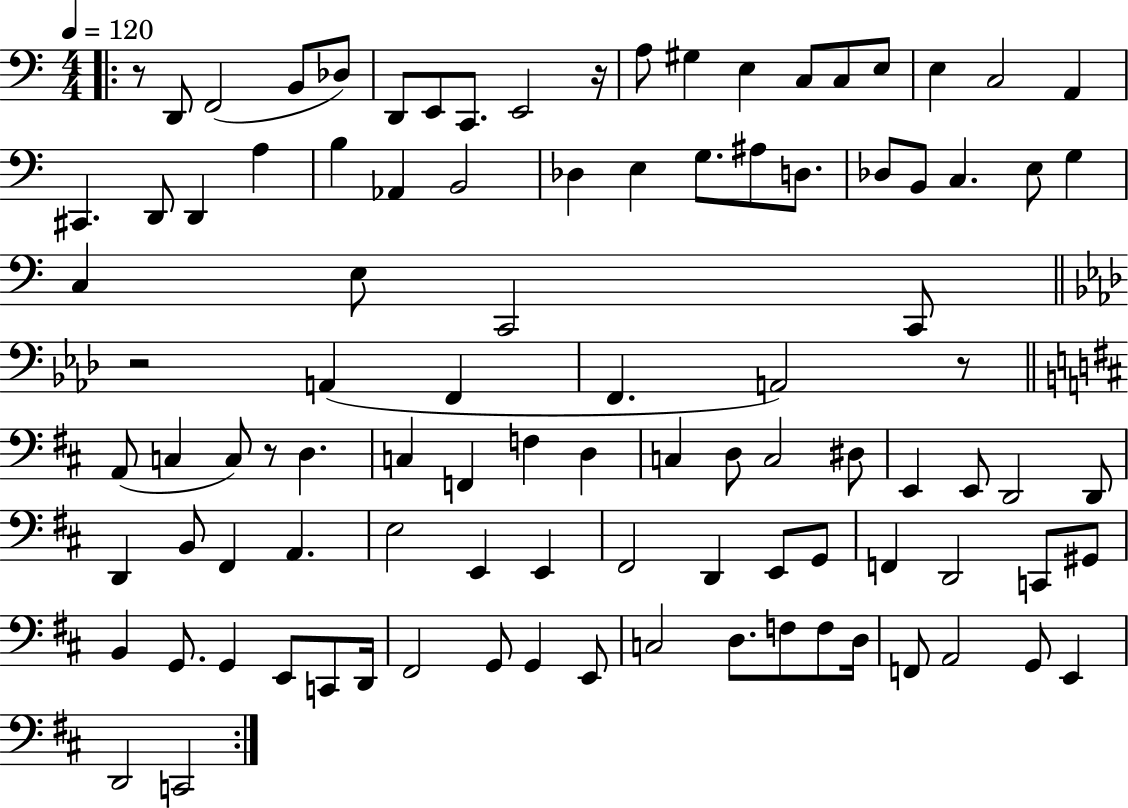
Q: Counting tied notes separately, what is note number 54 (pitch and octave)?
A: D#3